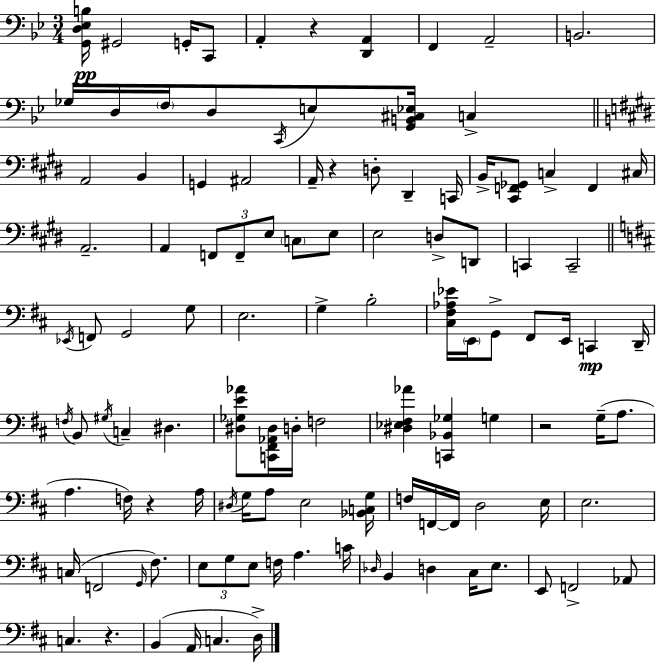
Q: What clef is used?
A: bass